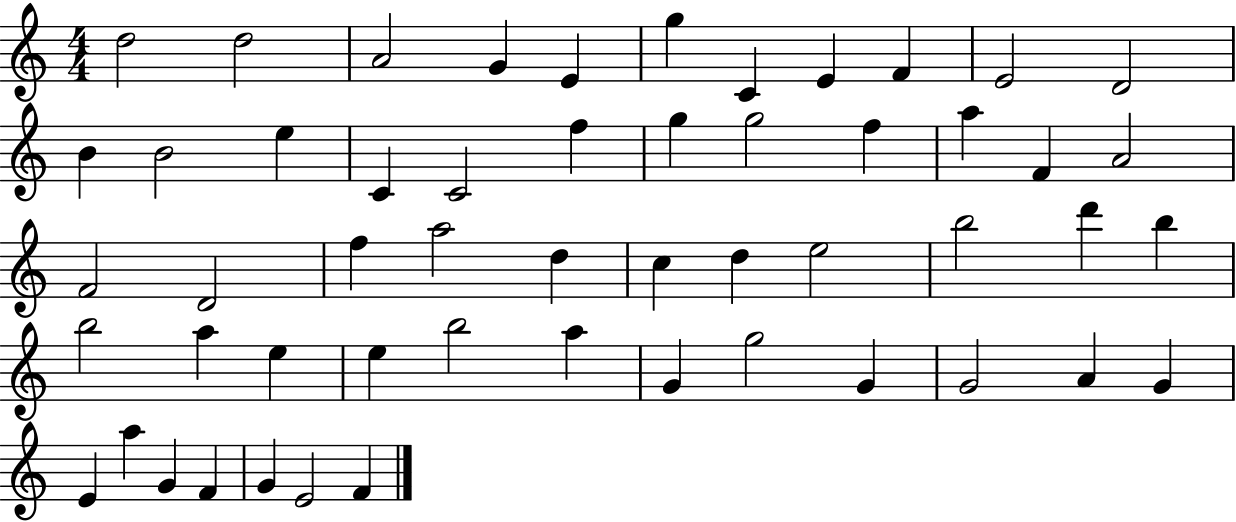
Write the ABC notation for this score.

X:1
T:
M:4/4
L:1/8
K:C
d4 d4 | A4 G2 E2 | g2 C2 E2 F2 | E4 D4 |
B2 B4 e2 | C2 C4 f2 | g2 g4 f2 | a2 F2 A4 |
F4 D4 | f2 a4 d2 | c2 d2 e4 | b4 d'2 b2 |
b4 a2 e2 | e2 b4 a2 | G2 g4 G2 | G4 A2 G2 |
E2 a2 G2 F2 | G2 E4 F2 |]